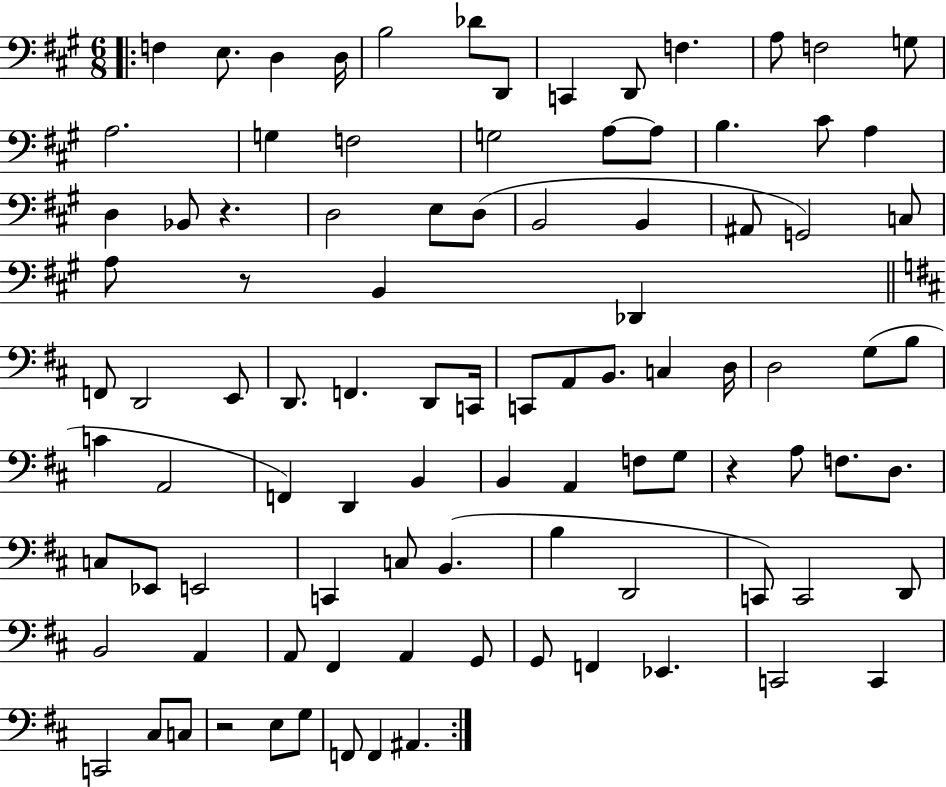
X:1
T:
M:6/8
L:1/8
K:A clef=bass
|: =F,2 E,3/2 D,2 D,/2 | B,4 _D =D,, | =C,,2 D,, =F,3 | A, =F,4 =G, |
A,6 | =G,2 =F,4 | =G,4 A,- A, | B,3 C A,2 |
D,2 _B,, z3 | D,4 E, (D, | B,,4 B,,2 | ^A,, =G,,4) =C, |
A, z B,,2 _D,,2 ||
K:D clef=bass
=F,, D,,4 E,, | D,,3/2 =F,,3 D,, =C,,/2 | =C,, A,, B,,3/2 =C,2 D,/2 | D,4 (G, B, |
=C2 A,,4 | =F,,2) D,,2 B,,2 | B,,2 A,,2 =F, G, | z2 A, =F,3/2 D,3/2 |
=C, _E,, =E,,4 | =C,,2 =C, (B,,3 | B,2 D,,4 | =C,,) =C,,4 D,, |
B,,4 A,,2 | A,, F,,2 A,,2 G,, | G,, =F,,2 _E,,3 | =C,,4 =C,,2 |
=C,,4 ^C, =C, | z4 E, G, | =F,, =F,,2 ^A,,3 :|